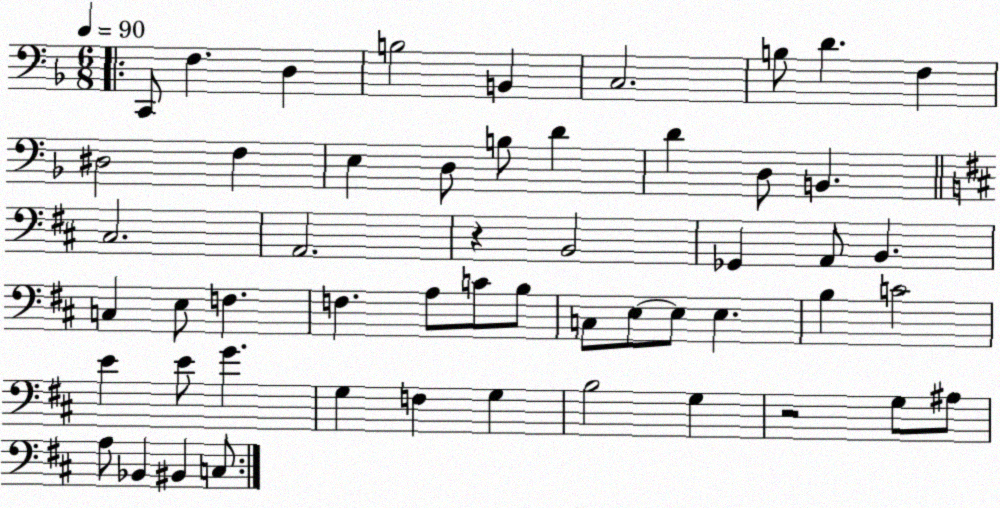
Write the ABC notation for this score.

X:1
T:
M:6/8
L:1/8
Q:1/4=90
K:F clef=bass
|: C,, F,3 D,2 | =B,4 =B,,2 | C,6 | =B, D3 F,2 |
^D,4 F,2 | E,2 D, =B, D2 | D2 D, =B,,3 ||
K:D clef=bass
C,6 | A,,6 | z2 B,,4 | _G,,2 A,, B,,3 |
=C,2 E, =F,3 | =F,3 A, =C B, | =C, E,- E, E,3 | B,2 =C4 |
E2 E G3 | G,2 =F,2 G,2 | B,4 G,2 | z4 G, ^A, |
A, _B,,2 ^B,,2 =C, :|